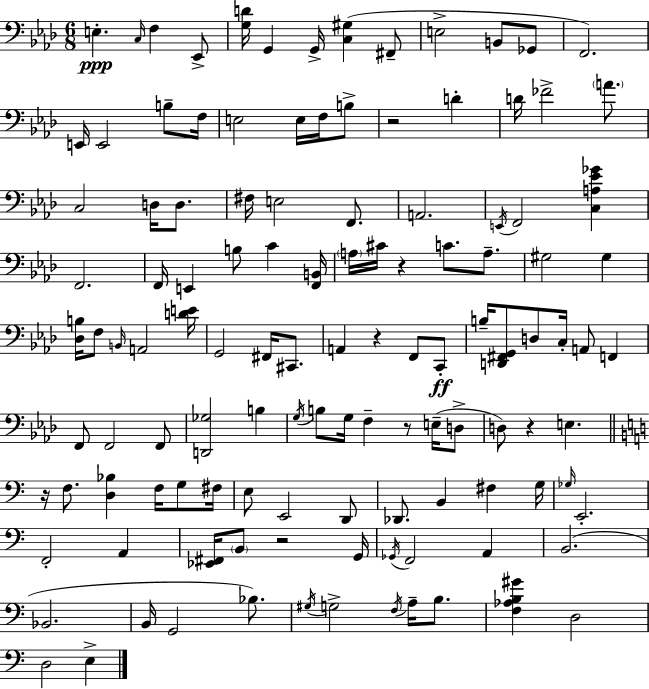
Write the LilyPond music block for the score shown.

{
  \clef bass
  \numericTimeSignature
  \time 6/8
  \key aes \major
  e4.-.\ppp \grace { c16 } f4 ees,8-> | <g d'>16 g,4 g,16-> <c gis>4( fis,8-- | e2-> b,8 ges,8 | f,2.) | \break e,16 e,2 b8-- f16 | e2 e16 f16 b8-> | r2 d'4-. | d'16 fes'2-> \parenthesize a'8. | \break c2 d16 d8. | fis16 e2 f,8. | a,2. | \acciaccatura { e,16 } f,2 <c a ees' ges'>4 | \break f,2. | f,16 e,4 b8 c'4 <f, b,>16 | \parenthesize a16 cis'16 r4 c'8. a8.-- | gis2 gis4 | \break <des b>16 f8 \grace { b,16 } a,2 <d' e'>16 | g,2 fis,16 cis,8. | a,4 r4 f,8 c,8-.\ff | b16-- <d, fis, g,>8 d8 c16-. a,8 f,4 | \break f,8 f,2 f,8 | <d, ges>2 b4 | \acciaccatura { g16 } b8 g16 f4-- r8 e16--( d8-> | d8) r4 e4. | \break \bar "||" \break \key a \minor r16 f8. <d bes>4 f16 g8 fis16 | e8 e,2 d,8 | des,8. b,4 fis4 g16 | \grace { ges16 } e,2.-. | \break f,2-. a,4 | <ees, fis,>16 \parenthesize b,8 r2 g,16 | \acciaccatura { ges,16 } f,2 a,4 | b,2.( | \break bes,2. | b,16 g,2 bes8.) | \acciaccatura { gis16 } g2-> \acciaccatura { f16 } a16-- b8. | <f aes b gis'>4 d2 | \break d2 e4-> | \bar "|."
}